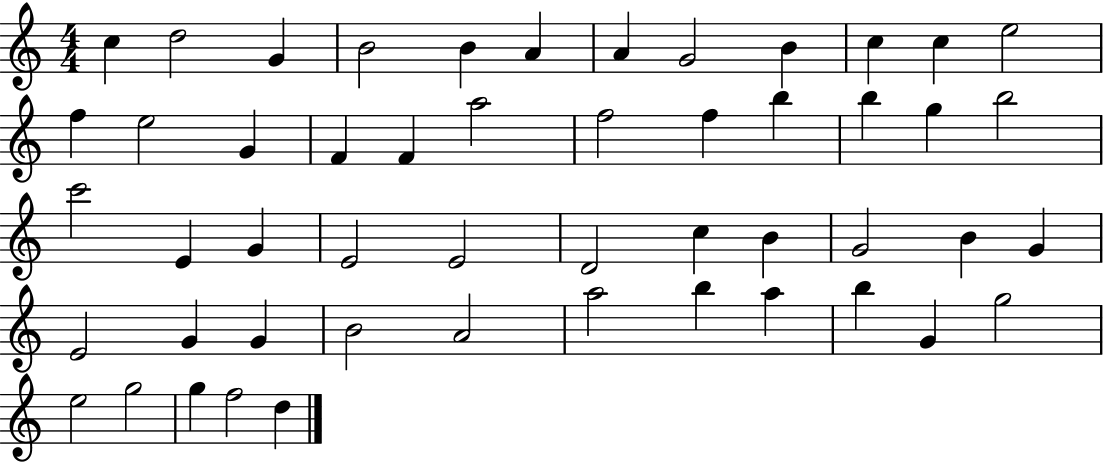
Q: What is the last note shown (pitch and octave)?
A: D5